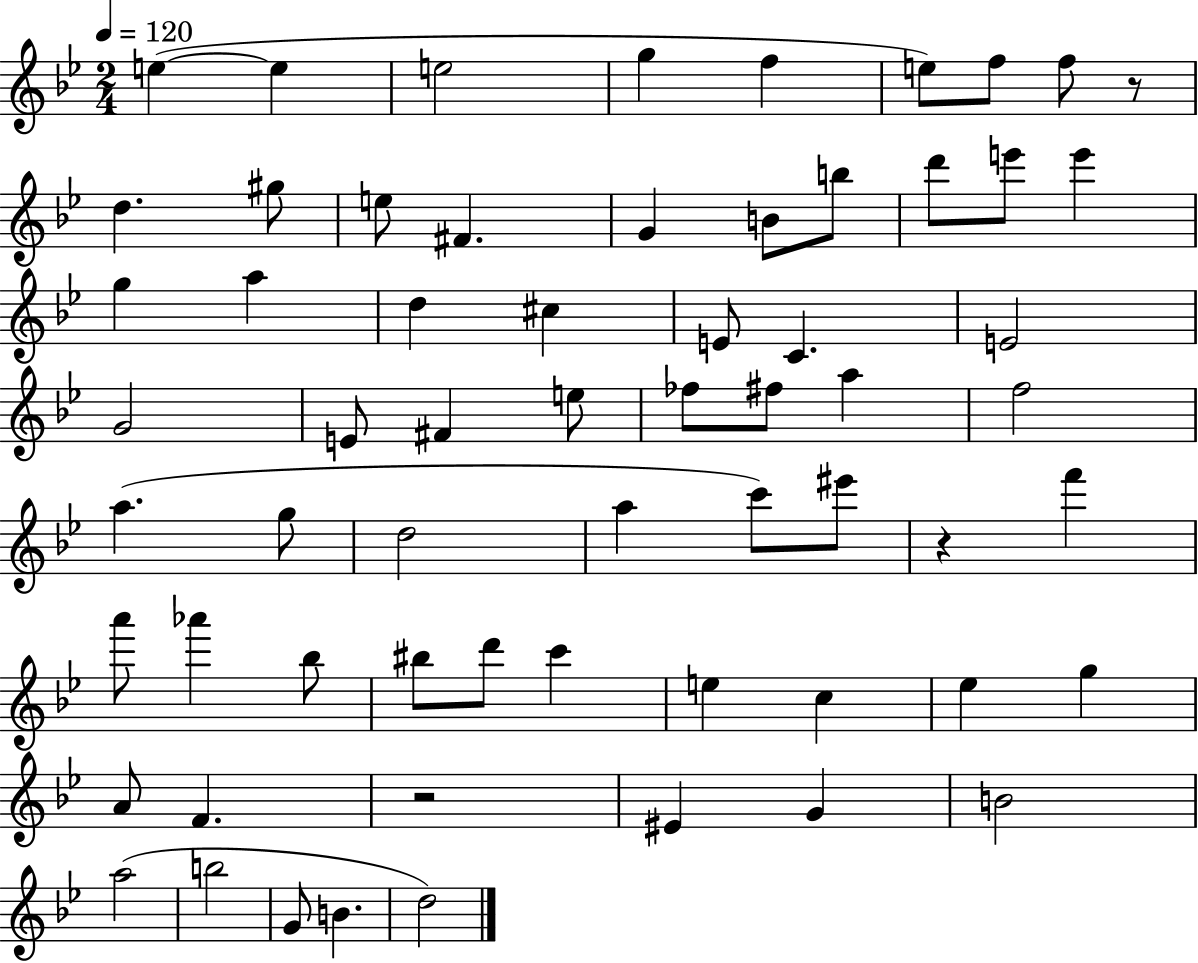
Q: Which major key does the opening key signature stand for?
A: Bb major